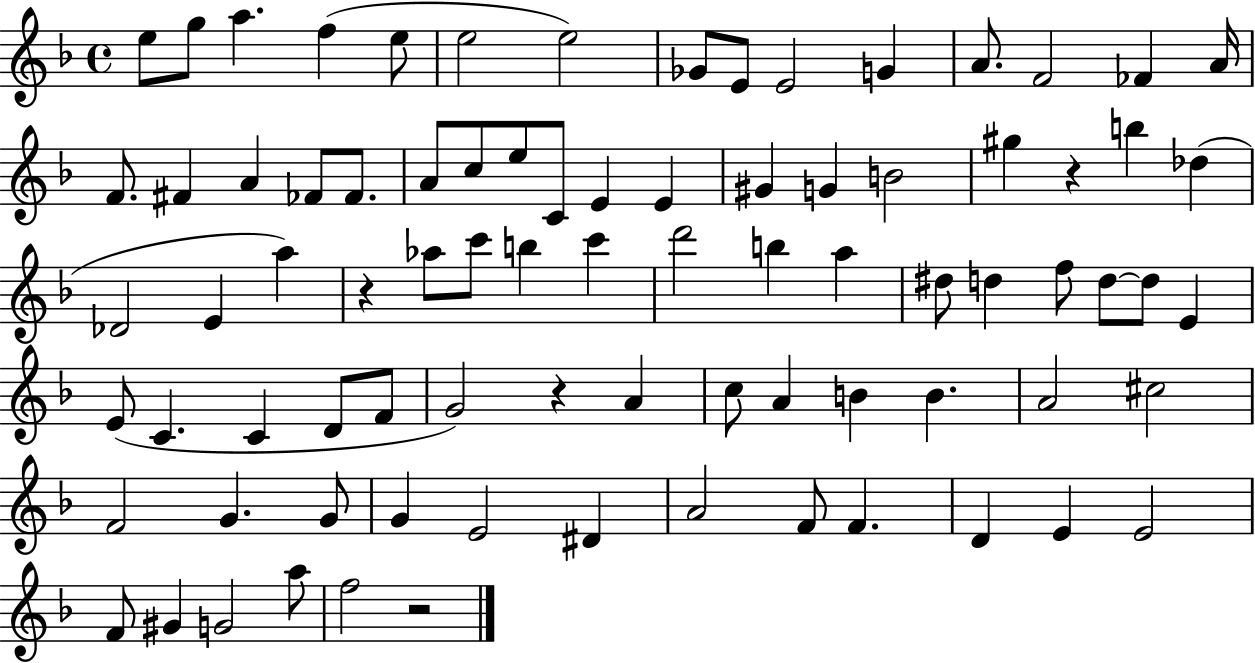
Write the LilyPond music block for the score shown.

{
  \clef treble
  \time 4/4
  \defaultTimeSignature
  \key f \major
  e''8 g''8 a''4. f''4( e''8 | e''2 e''2) | ges'8 e'8 e'2 g'4 | a'8. f'2 fes'4 a'16 | \break f'8. fis'4 a'4 fes'8 fes'8. | a'8 c''8 e''8 c'8 e'4 e'4 | gis'4 g'4 b'2 | gis''4 r4 b''4 des''4( | \break des'2 e'4 a''4) | r4 aes''8 c'''8 b''4 c'''4 | d'''2 b''4 a''4 | dis''8 d''4 f''8 d''8~ d''8 e'4 | \break e'8( c'4. c'4 d'8 f'8 | g'2) r4 a'4 | c''8 a'4 b'4 b'4. | a'2 cis''2 | \break f'2 g'4. g'8 | g'4 e'2 dis'4 | a'2 f'8 f'4. | d'4 e'4 e'2 | \break f'8 gis'4 g'2 a''8 | f''2 r2 | \bar "|."
}